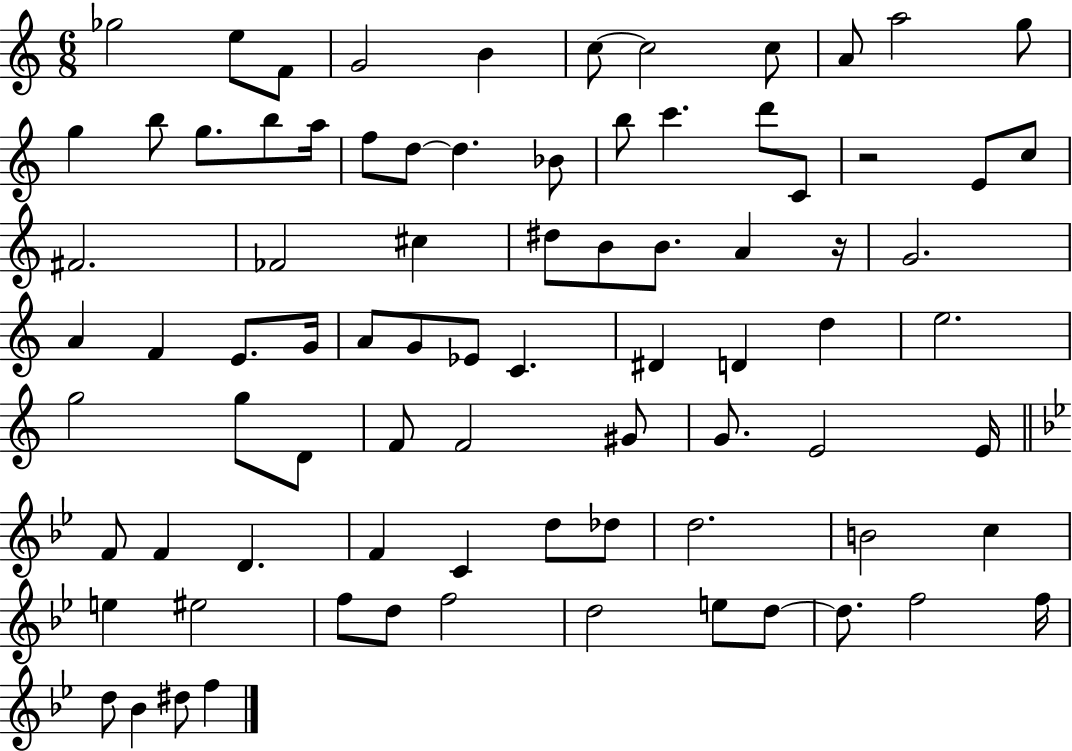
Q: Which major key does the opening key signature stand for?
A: C major